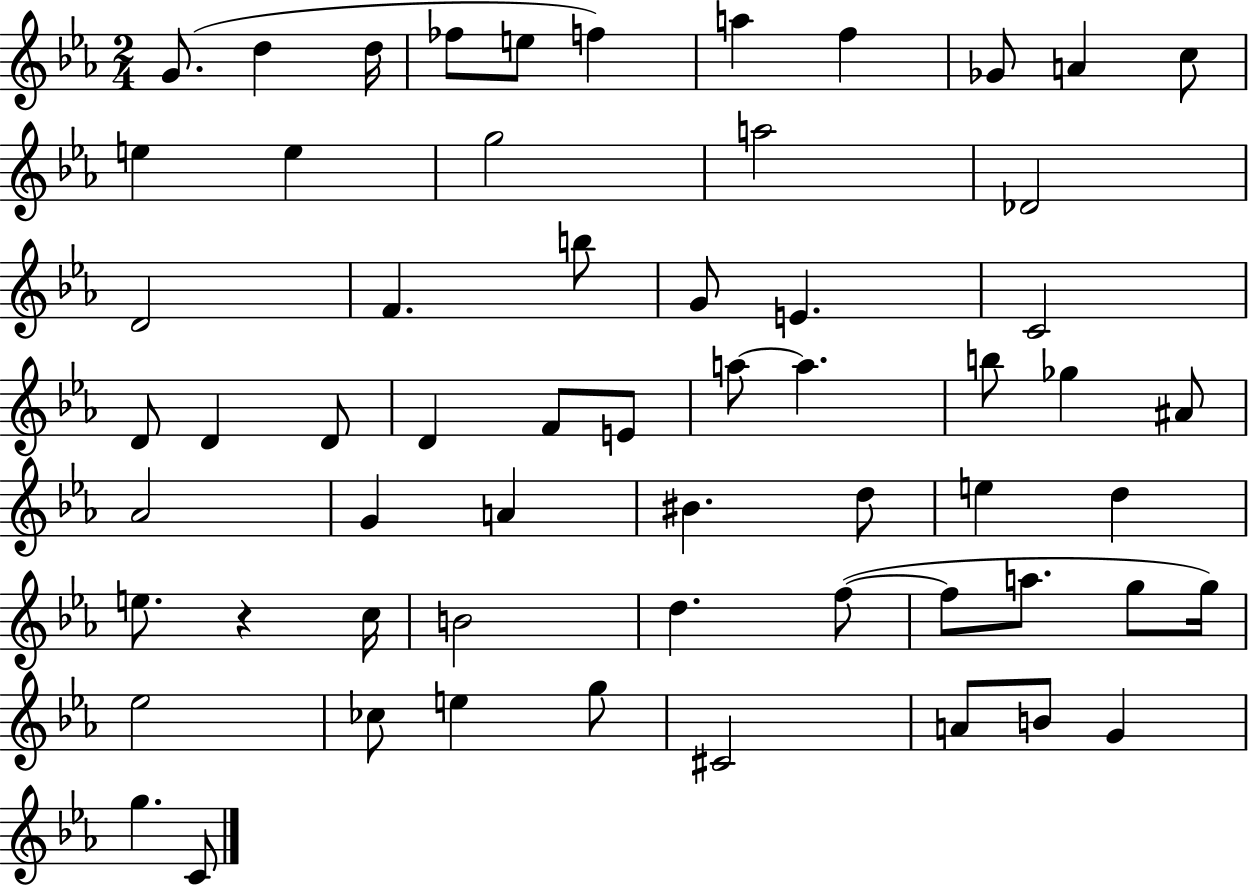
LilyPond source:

{
  \clef treble
  \numericTimeSignature
  \time 2/4
  \key ees \major
  g'8.( d''4 d''16 | fes''8 e''8 f''4) | a''4 f''4 | ges'8 a'4 c''8 | \break e''4 e''4 | g''2 | a''2 | des'2 | \break d'2 | f'4. b''8 | g'8 e'4. | c'2 | \break d'8 d'4 d'8 | d'4 f'8 e'8 | a''8~ a''4. | b''8 ges''4 ais'8 | \break aes'2 | g'4 a'4 | bis'4. d''8 | e''4 d''4 | \break e''8. r4 c''16 | b'2 | d''4. f''8~( | f''8 a''8. g''8 g''16) | \break ees''2 | ces''8 e''4 g''8 | cis'2 | a'8 b'8 g'4 | \break g''4. c'8 | \bar "|."
}